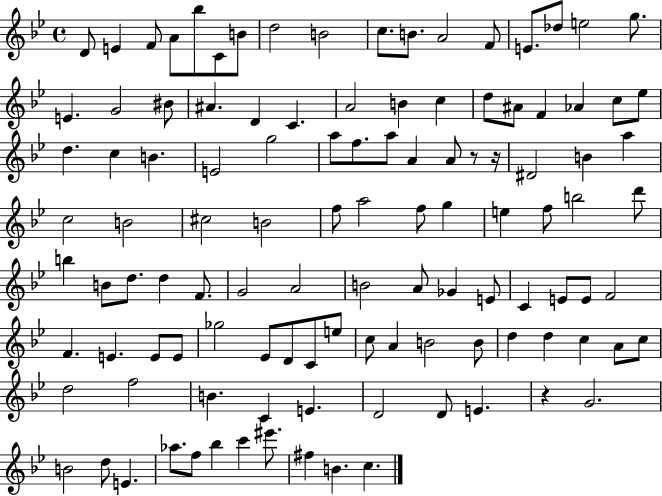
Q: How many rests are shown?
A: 3